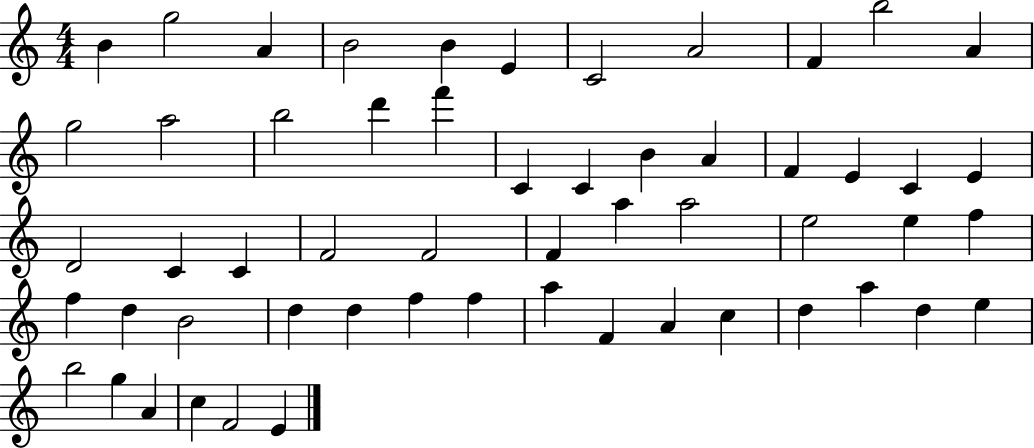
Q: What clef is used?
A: treble